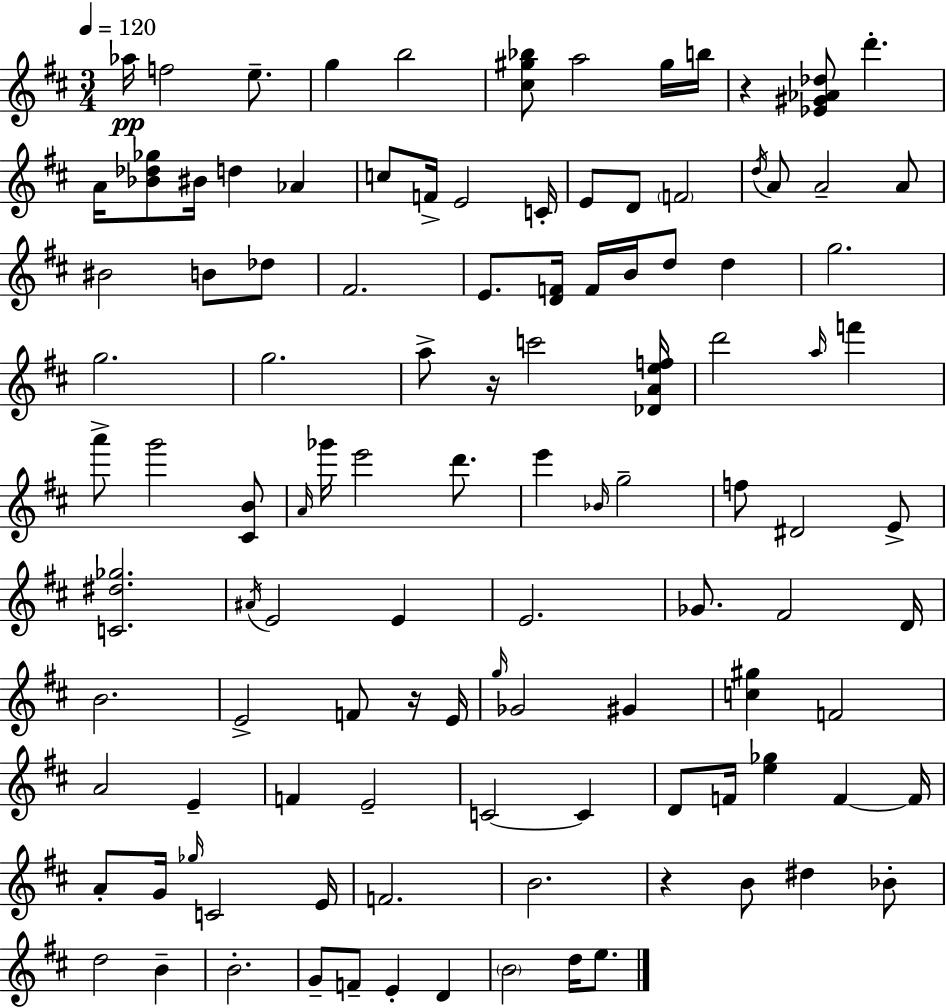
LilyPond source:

{
  \clef treble
  \numericTimeSignature
  \time 3/4
  \key d \major
  \tempo 4 = 120
  aes''16\pp f''2 e''8.-- | g''4 b''2 | <cis'' gis'' bes''>8 a''2 gis''16 b''16 | r4 <ees' gis' aes' des''>8 d'''4.-. | \break a'16 <bes' des'' ges''>8 bis'16 d''4 aes'4 | c''8 f'16-> e'2 c'16-. | e'8 d'8 \parenthesize f'2 | \acciaccatura { d''16 } a'8 a'2-- a'8 | \break bis'2 b'8 des''8 | fis'2. | e'8. <d' f'>16 f'16 b'16 d''8 d''4 | g''2. | \break g''2. | g''2. | a''8-> r16 c'''2 <des' a' e'' f''>16 | d'''2 \grace { a''16 } f'''4 | \break a'''8-> g'''2 <cis' b'>8 | \grace { a'16 } ges'''16 e'''2 d'''8. | e'''4 \grace { bes'16 } g''2-- | f''8 dis'2 e'8-> | \break <c' dis'' ges''>2. | \acciaccatura { ais'16 } e'2 e'4 | e'2. | ges'8. fis'2 d'16 | \break b'2. | e'2-> f'8 r16 e'16 | \grace { g''16 } ges'2 gis'4 | <c'' gis''>4 f'2 | \break a'2 e'4-- | f'4 e'2-- | c'2~ c'4 | d'8 f'16 <e'' ges''>4 f'4~ f'16 | \break a'8-. g'16 \grace { ges''16 } c'2 e'16 | f'2. | b'2. | r4 b'8 dis''4 bes'8-. | \break d''2 b'4-- | b'2.-. | g'8-- f'8-- e'4-. d'4 | \parenthesize b'2 d''16 e''8. | \break \bar "|."
}